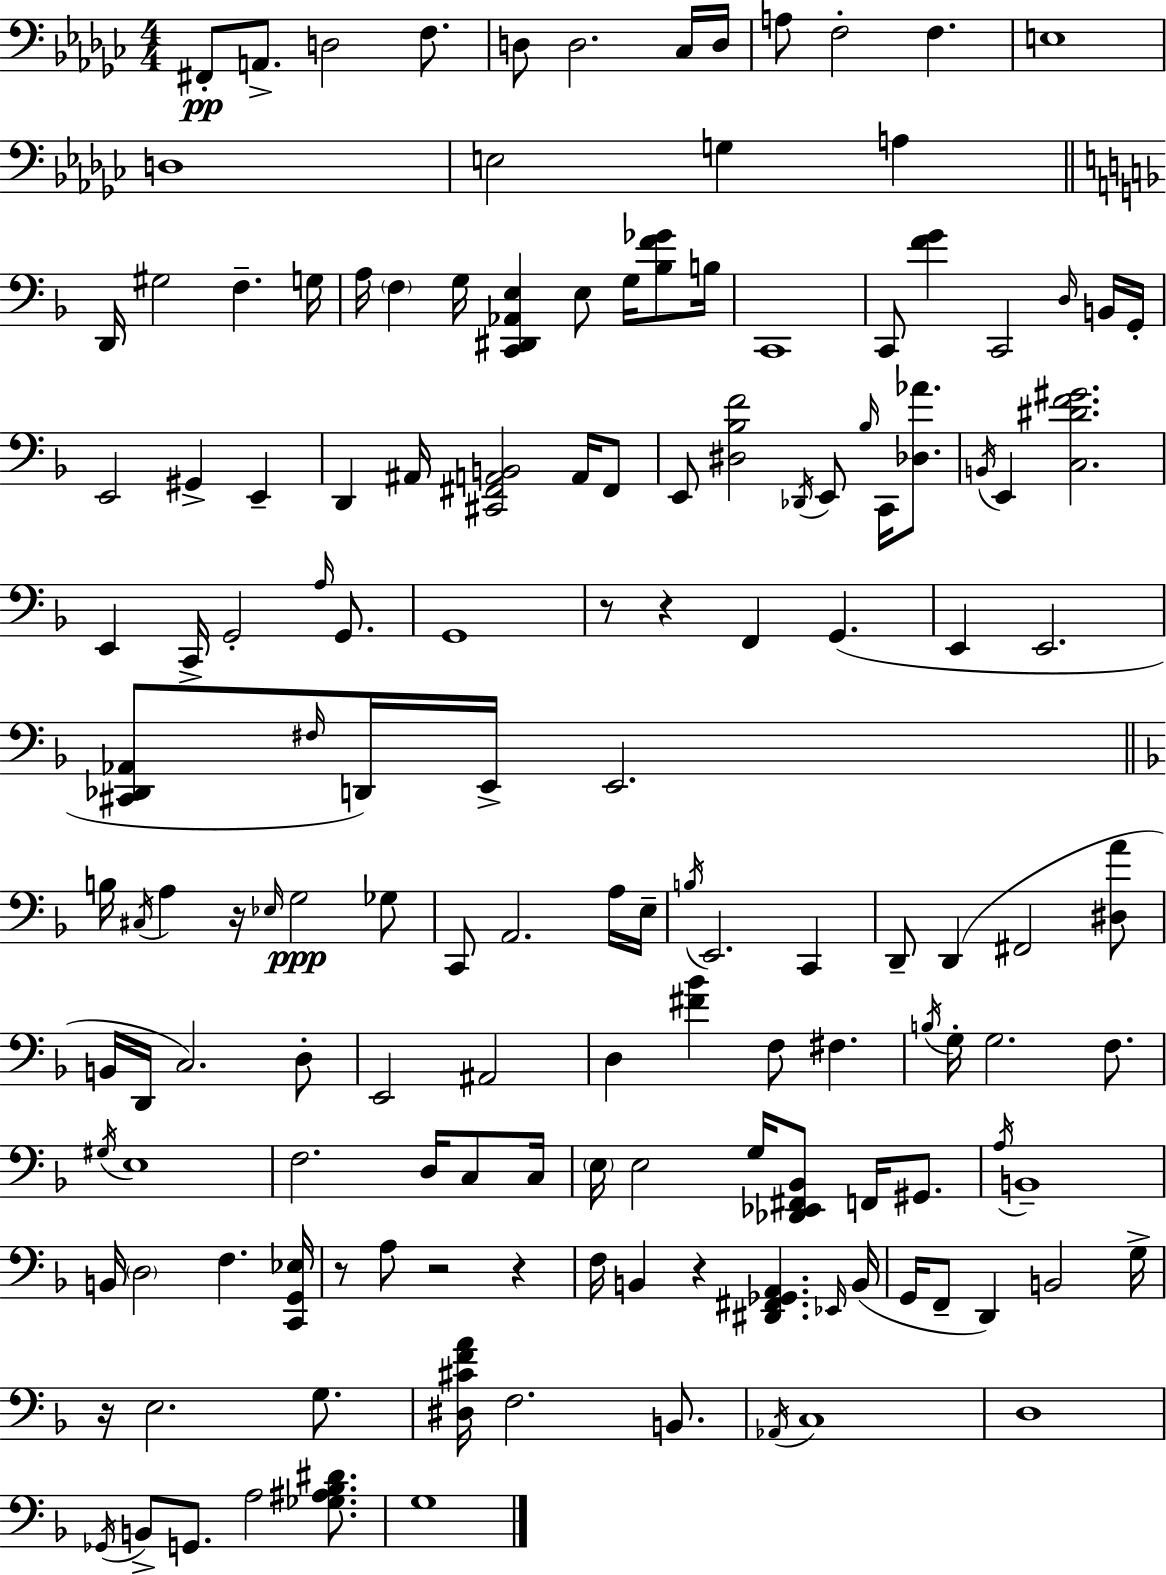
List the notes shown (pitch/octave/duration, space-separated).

F#2/e A2/e. D3/h F3/e. D3/e D3/h. Cb3/s D3/s A3/e F3/h F3/q. E3/w D3/w E3/h G3/q A3/q D2/s G#3/h F3/q. G3/s A3/s F3/q G3/s [C2,D#2,Ab2,E3]/q E3/e G3/s [Bb3,F4,Gb4]/e B3/s C2/w C2/e [F4,G4]/q C2/h {D3/s} B2/s G2/s E2/h G#2/q E2/q D2/q A#2/s [C#2,F#2,A2,B2]/h A2/s F#2/e E2/e [D#3,Bb3,F4]/h {Db2/s} E2/e {Bb3/s} C2/s [Db3,Ab4]/e. {B2/s} E2/q [C3,D#4,F4,G#4]/h. E2/q C2/s G2/h {A3/s} G2/e. G2/w R/e R/q F2/q G2/q. E2/q E2/h. [C#2,Db2,Ab2]/e {F#3/s} D2/s E2/s E2/h. B3/s {C#3/s} A3/q R/s {Eb3/s} G3/h Gb3/e C2/e A2/h. A3/s E3/s {B3/s} E2/h. C2/q D2/e D2/q F#2/h [D#3,A4]/e B2/s D2/s C3/h. D3/e E2/h A#2/h D3/q [F#4,Bb4]/q F3/e F#3/q. {B3/s} G3/s G3/h. F3/e. {G#3/s} E3/w F3/h. D3/s C3/e C3/s E3/s E3/h G3/s [Db2,Eb2,F#2,Bb2]/e F2/s G#2/e. {A3/s} B2/w B2/s D3/h F3/q. [C2,G2,Eb3]/s R/e A3/e R/h R/q F3/s B2/q R/q [D#2,F#2,Gb2,A2]/q. {Eb2/s} B2/s G2/s F2/e D2/q B2/h G3/s R/s E3/h. G3/e. [D#3,C#4,F4,A4]/s F3/h. B2/e. {Ab2/s} C3/w D3/w {Gb2/s} B2/e G2/e. A3/h [Gb3,A#3,Bb3,D#4]/e. G3/w